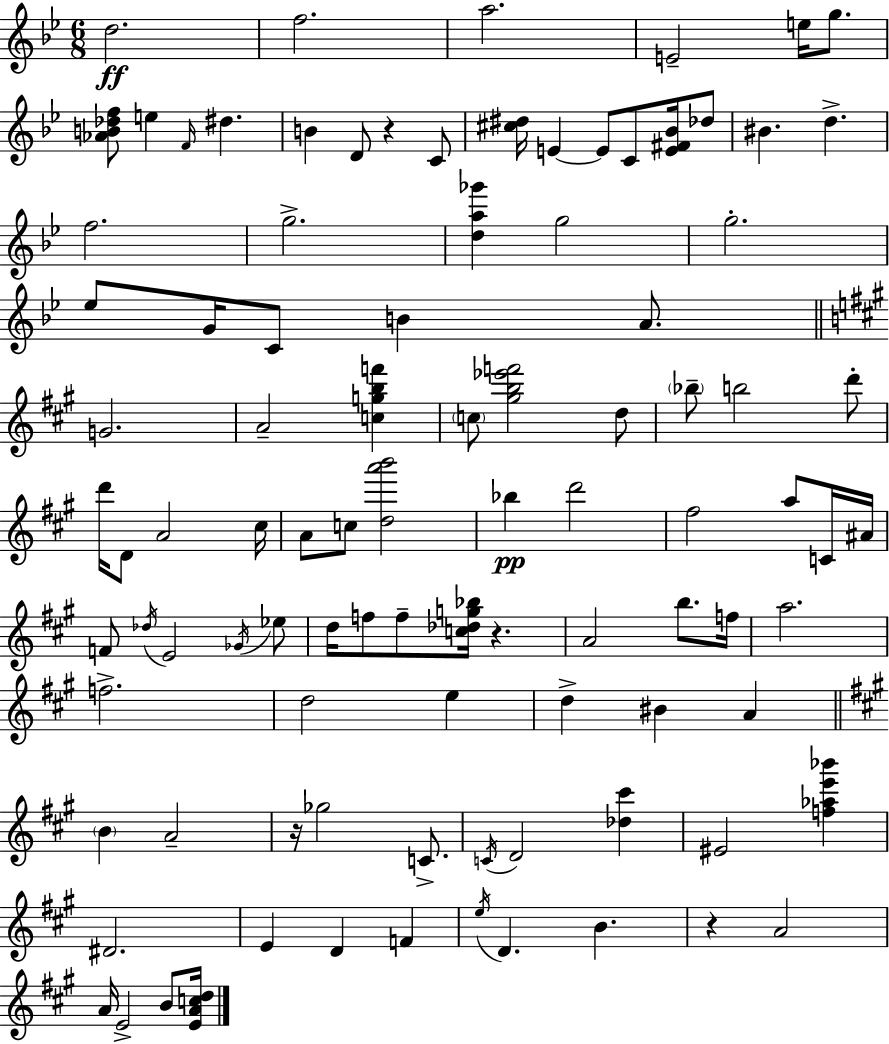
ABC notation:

X:1
T:
M:6/8
L:1/8
K:Gm
!ff!d6 | f6 | a6 | !tenuto!=E4 =e/2 g3/2 |
[_A=B_df] =e2 {F/2} ^d3 | =B2 D z2 C | [^c^d]/2 =E2- =E =C [=E^FB]/2 _d | ^B3 !accent!d3 |
f6 | !accent!g6 | [da_g']2 =g4 | .g6 |
e G/2 C =B2 A3/2 ||
K:A
=G6 | !tenuto!A4 [=c=gb=f']2 | =c [gb_e'=f']4 d | !tenuto!_b =b4 .d' |
d'/2 D A4 c/2 | A =c [da'b']4 | !pp!_b2 d'4 | f4 a =C/2 ^A/2 |
=F {/_d/2} E4 {/_G/2} _e | d/2 =f !tenuto!=f [=c_d=g_b]/2 z3 | A4 b3/2 =f/2 | a6 |
!accent!=f6 | d4 e2 | !accent!d2 ^B2 A2 ||
K:A
B2 !tenuto!A4 | z/2 _g4 !accent!=C3/2 | {/=C/2} D4 [_d^c']2 | ^E4 [=f_a=e'_b']2 |
^D6 | E2 D2 =F2 | {/e/2} D3 B3 | z2 A4 |
A/2 !accent!E4 B [EA=cd]/2 |]